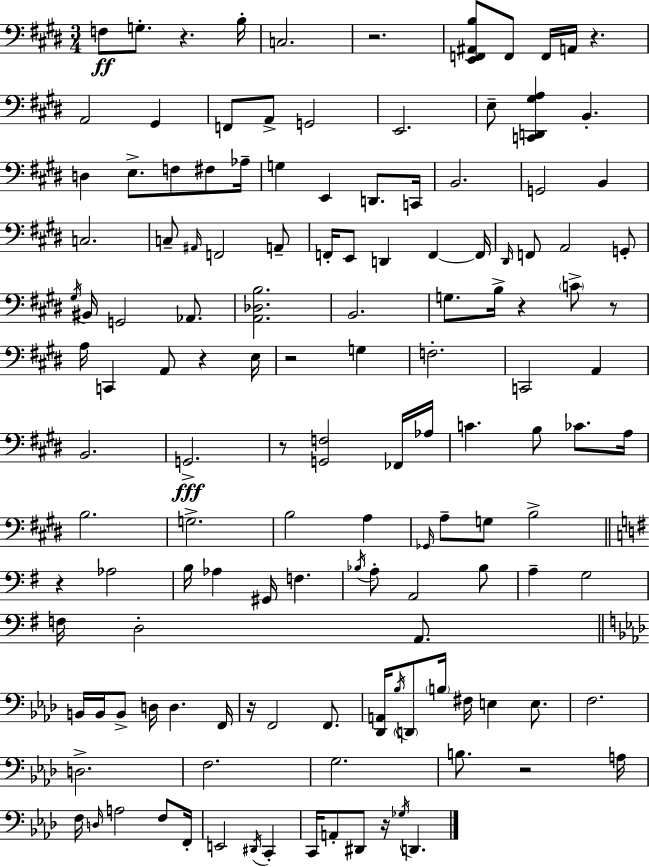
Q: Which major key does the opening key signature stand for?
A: E major